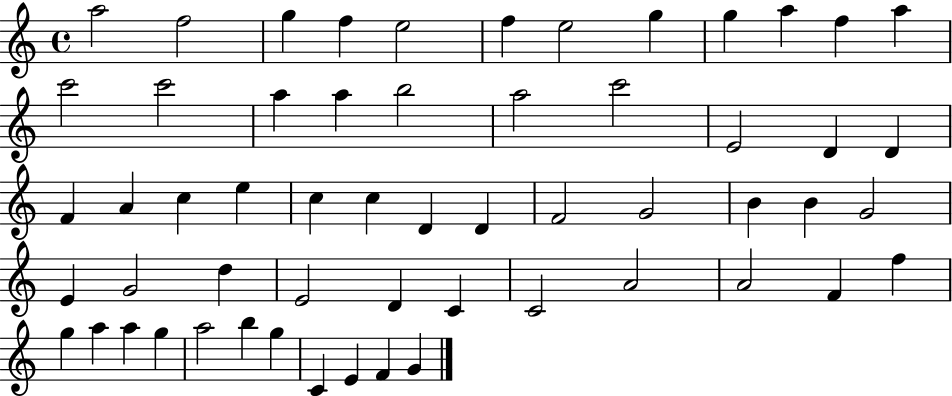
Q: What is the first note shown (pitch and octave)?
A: A5